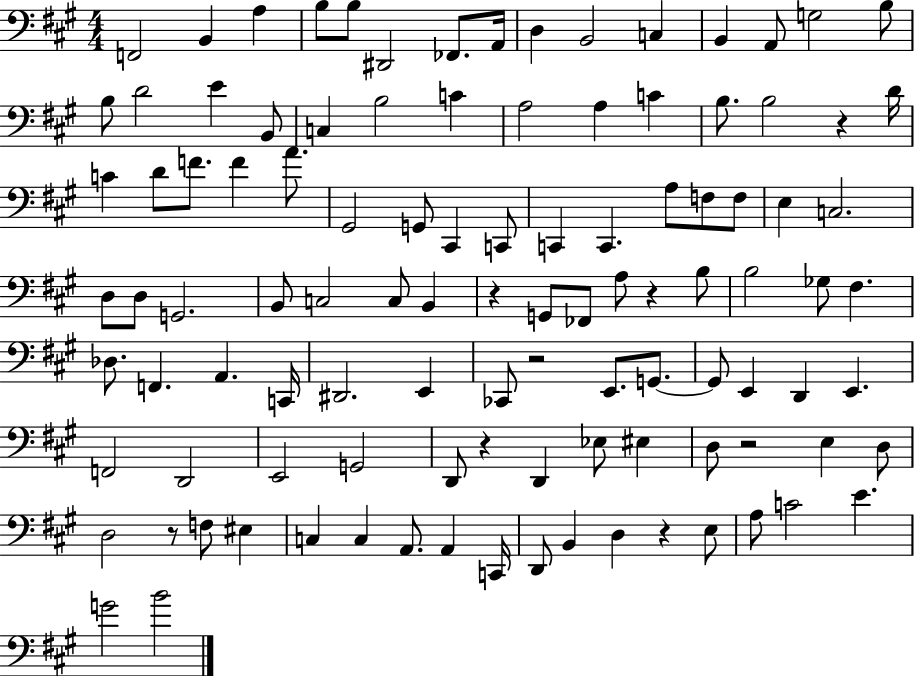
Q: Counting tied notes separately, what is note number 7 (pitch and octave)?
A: Fb2